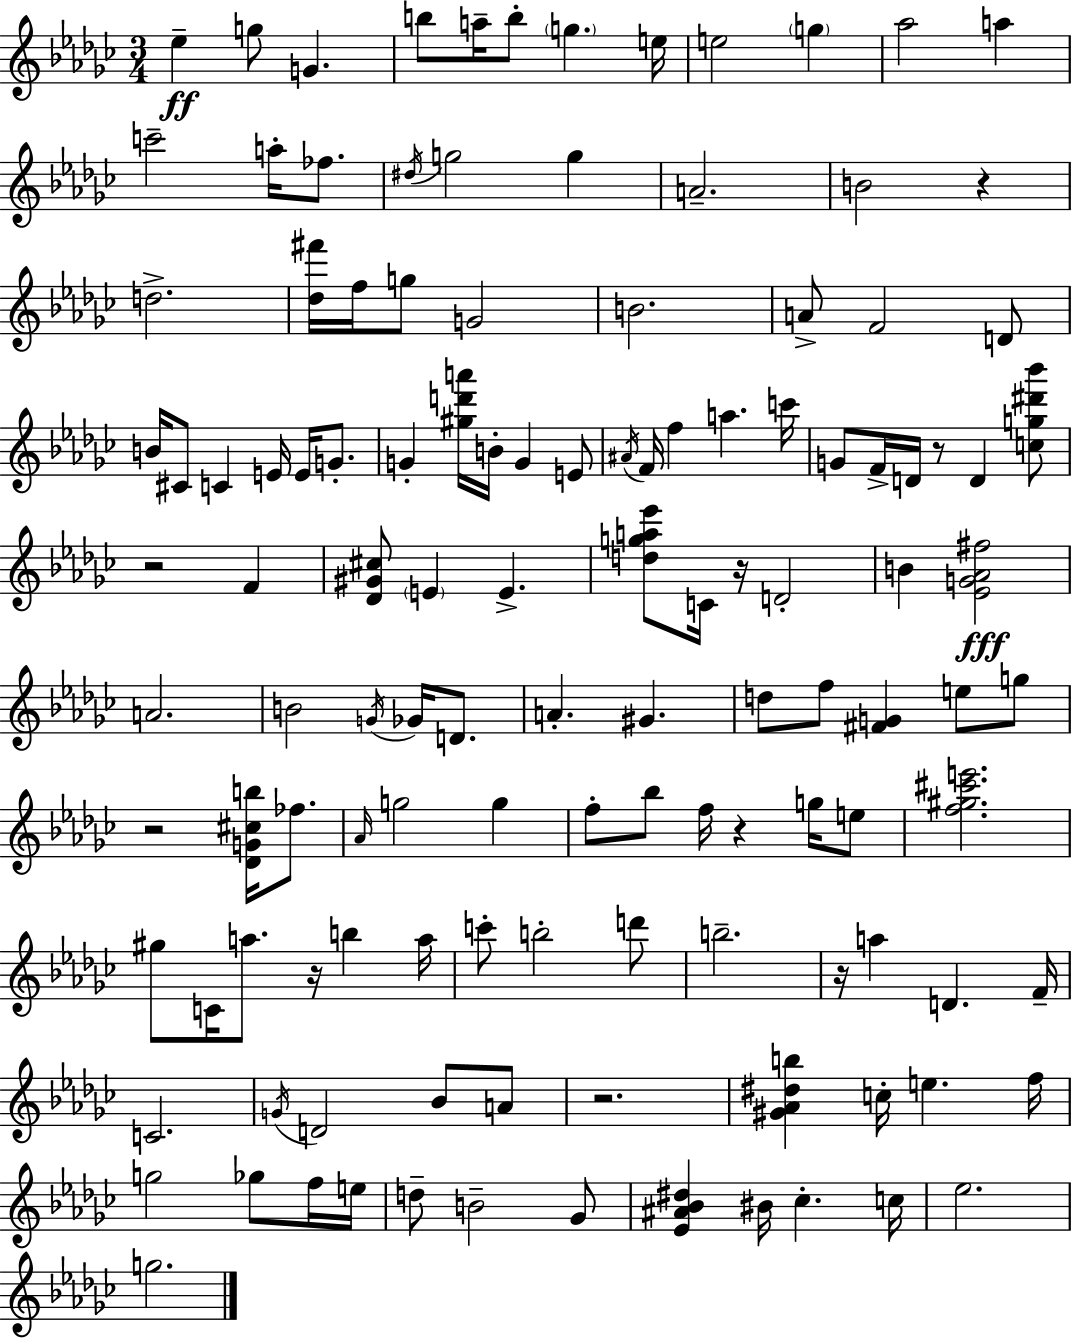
Eb5/q G5/e G4/q. B5/e A5/s B5/e G5/q. E5/s E5/h G5/q Ab5/h A5/q C6/h A5/s Fb5/e. {D#5/s} G5/h G5/q A4/h. B4/h R/q D5/h. [Db5,F#6]/s F5/s G5/e G4/h B4/h. A4/e F4/h D4/e B4/s C#4/e C4/q E4/s E4/s G4/e. G4/q [G#5,D6,A6]/s B4/s G4/q E4/e {A#4/s} F4/s F5/q A5/q. C6/s G4/e F4/s D4/s R/e D4/q [C5,G5,D#6,Bb6]/e R/h F4/q [Db4,G#4,C#5]/e E4/q E4/q. [D5,G5,A5,Eb6]/e C4/s R/s D4/h B4/q [Eb4,G4,Ab4,F#5]/h A4/h. B4/h {G4/s} Gb4/s D4/e. A4/q. G#4/q. D5/e F5/e [F#4,G4]/q E5/e G5/e R/h [Db4,G4,C#5,B5]/s Fb5/e. {Ab4/s} G5/h G5/q F5/e Bb5/e F5/s R/q G5/s E5/e [F5,G#5,C#6,E6]/h. G#5/e C4/s A5/e. R/s B5/q A5/s C6/e B5/h D6/e B5/h. R/s A5/q D4/q. F4/s C4/h. {G4/s} D4/h Bb4/e A4/e R/h. [G#4,Ab4,D#5,B5]/q C5/s E5/q. F5/s G5/h Gb5/e F5/s E5/s D5/e B4/h Gb4/e [Eb4,A#4,Bb4,D#5]/q B#4/s Cb5/q. C5/s Eb5/h. G5/h.